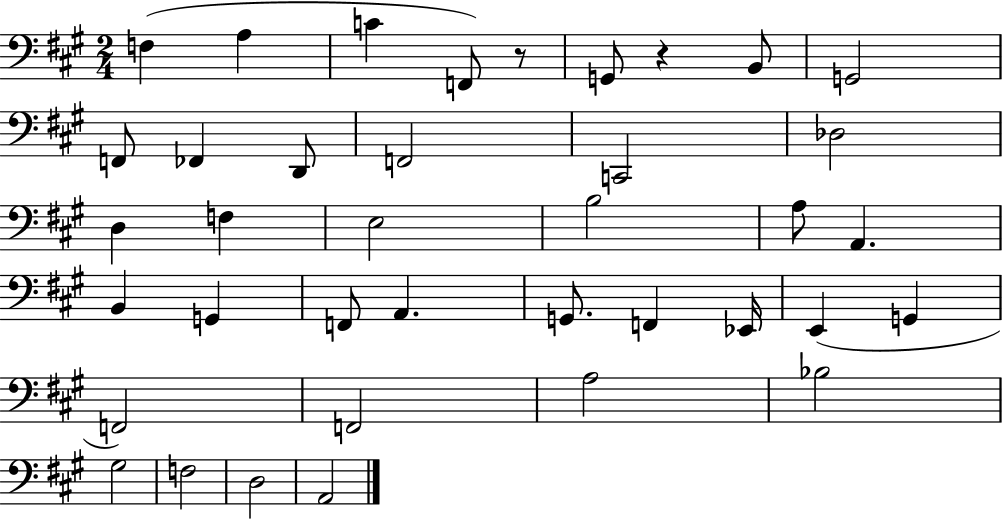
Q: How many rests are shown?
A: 2